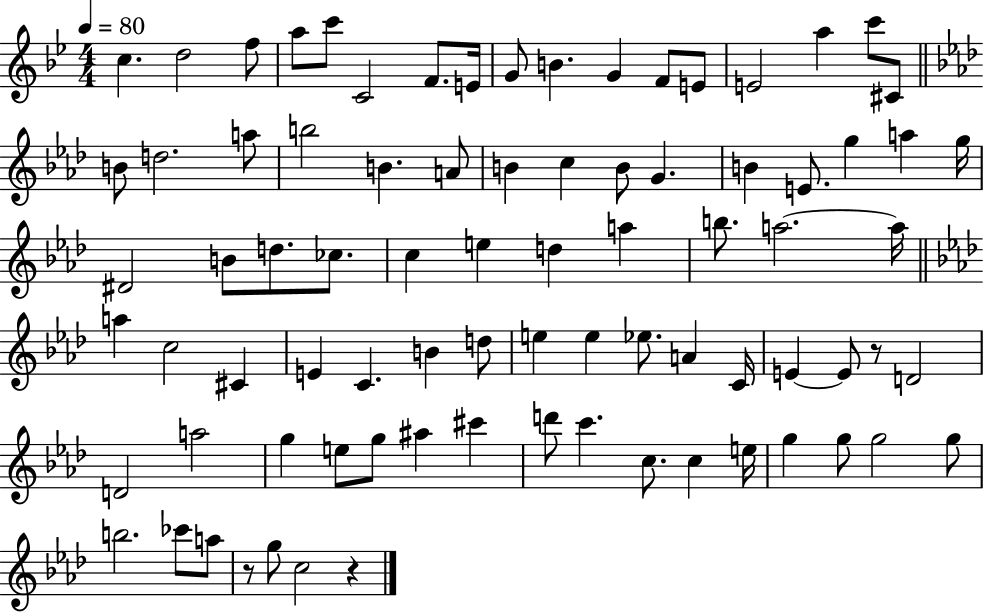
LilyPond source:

{
  \clef treble
  \numericTimeSignature
  \time 4/4
  \key bes \major
  \tempo 4 = 80
  c''4. d''2 f''8 | a''8 c'''8 c'2 f'8. e'16 | g'8 b'4. g'4 f'8 e'8 | e'2 a''4 c'''8 cis'8 | \break \bar "||" \break \key aes \major b'8 d''2. a''8 | b''2 b'4. a'8 | b'4 c''4 b'8 g'4. | b'4 e'8. g''4 a''4 g''16 | \break dis'2 b'8 d''8. ces''8. | c''4 e''4 d''4 a''4 | b''8. a''2.~ a''16 | \bar "||" \break \key aes \major a''4 c''2 cis'4 | e'4 c'4. b'4 d''8 | e''4 e''4 ees''8. a'4 c'16 | e'4~ e'8 r8 d'2 | \break d'2 a''2 | g''4 e''8 g''8 ais''4 cis'''4 | d'''8 c'''4. c''8. c''4 e''16 | g''4 g''8 g''2 g''8 | \break b''2. ces'''8 a''8 | r8 g''8 c''2 r4 | \bar "|."
}